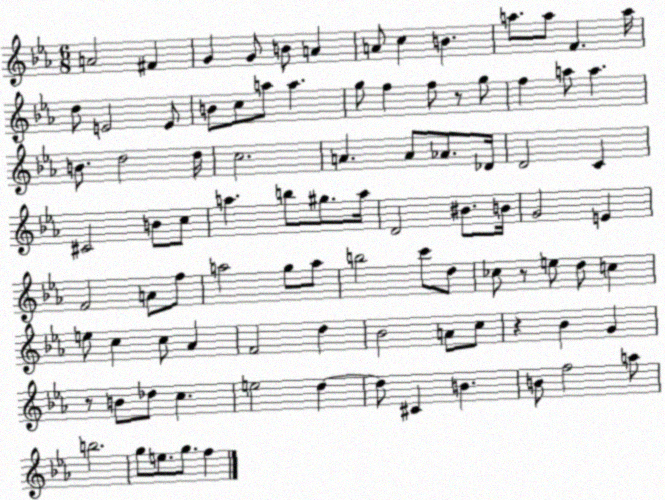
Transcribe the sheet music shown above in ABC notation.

X:1
T:
M:6/8
L:1/8
K:Eb
=A4 ^F2 | G2 G =B =A2 | =A c2 =B3 | =a3/2 =a F3 =a/2 |
d =E4 =E | =B c =a =a3 | g f2 f z g | f2 =a =a3 |
=B3/2 d4 d/2 | c6 | =A3 =A _A3/2 _D/2 | D4 C2 |
^C4 =B =c | =a3 =b ^g3/2 =a/2 | D4 ^B3/2 =B/2 | G4 =E2 |
F4 =A f | =a4 g =a | =b4 c' d | _c z =e d =c2 |
=e c2 c A2 | F4 d2 | B4 =A c | z2 B2 G2 |
z =B _d c3 | =e4 d2- | d ^C2 =B3 | =B f4 =a |
=b6 | g =e3/2 g3/2 f2 |]